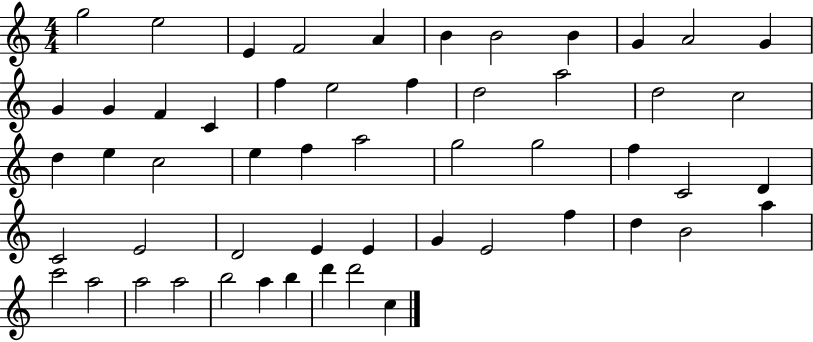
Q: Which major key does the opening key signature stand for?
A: C major